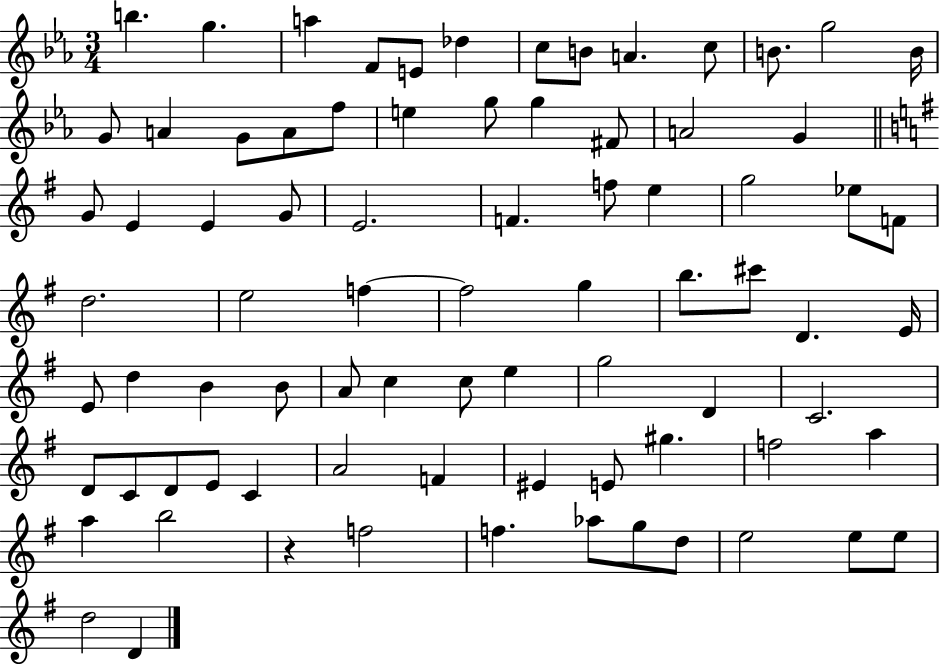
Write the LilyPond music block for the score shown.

{
  \clef treble
  \numericTimeSignature
  \time 3/4
  \key ees \major
  b''4. g''4. | a''4 f'8 e'8 des''4 | c''8 b'8 a'4. c''8 | b'8. g''2 b'16 | \break g'8 a'4 g'8 a'8 f''8 | e''4 g''8 g''4 fis'8 | a'2 g'4 | \bar "||" \break \key g \major g'8 e'4 e'4 g'8 | e'2. | f'4. f''8 e''4 | g''2 ees''8 f'8 | \break d''2. | e''2 f''4~ | f''2 g''4 | b''8. cis'''8 d'4. e'16 | \break e'8 d''4 b'4 b'8 | a'8 c''4 c''8 e''4 | g''2 d'4 | c'2. | \break d'8 c'8 d'8 e'8 c'4 | a'2 f'4 | eis'4 e'8 gis''4. | f''2 a''4 | \break a''4 b''2 | r4 f''2 | f''4. aes''8 g''8 d''8 | e''2 e''8 e''8 | \break d''2 d'4 | \bar "|."
}